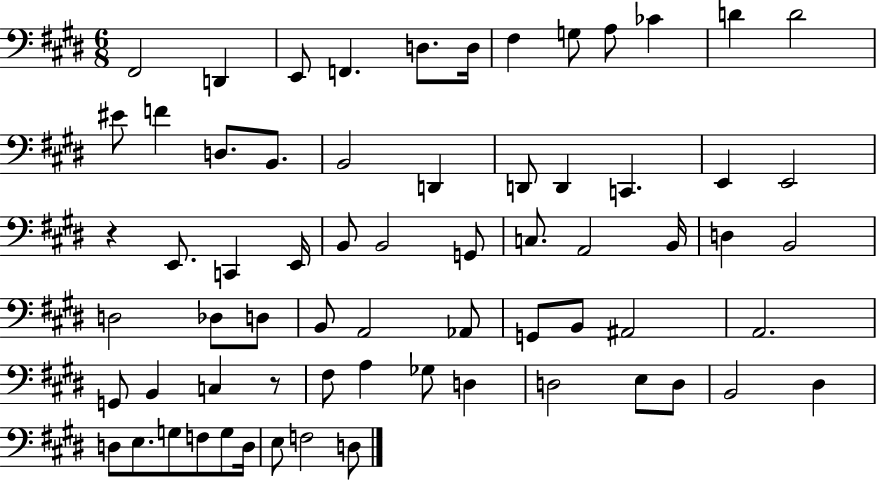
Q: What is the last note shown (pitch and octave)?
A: D3